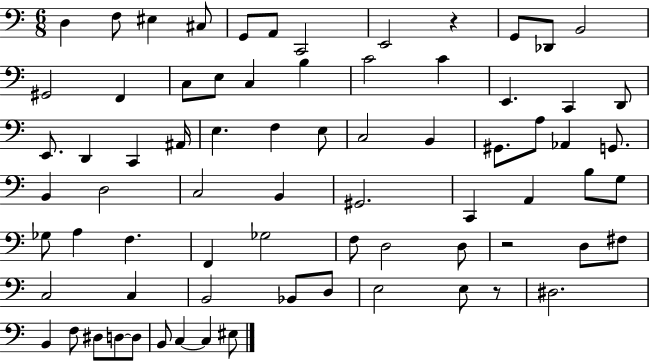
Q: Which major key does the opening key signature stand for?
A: C major